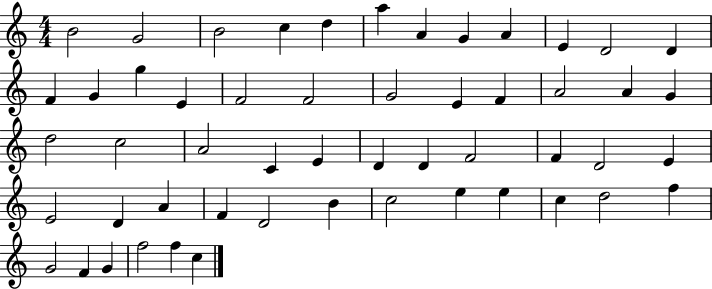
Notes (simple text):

B4/h G4/h B4/h C5/q D5/q A5/q A4/q G4/q A4/q E4/q D4/h D4/q F4/q G4/q G5/q E4/q F4/h F4/h G4/h E4/q F4/q A4/h A4/q G4/q D5/h C5/h A4/h C4/q E4/q D4/q D4/q F4/h F4/q D4/h E4/q E4/h D4/q A4/q F4/q D4/h B4/q C5/h E5/q E5/q C5/q D5/h F5/q G4/h F4/q G4/q F5/h F5/q C5/q